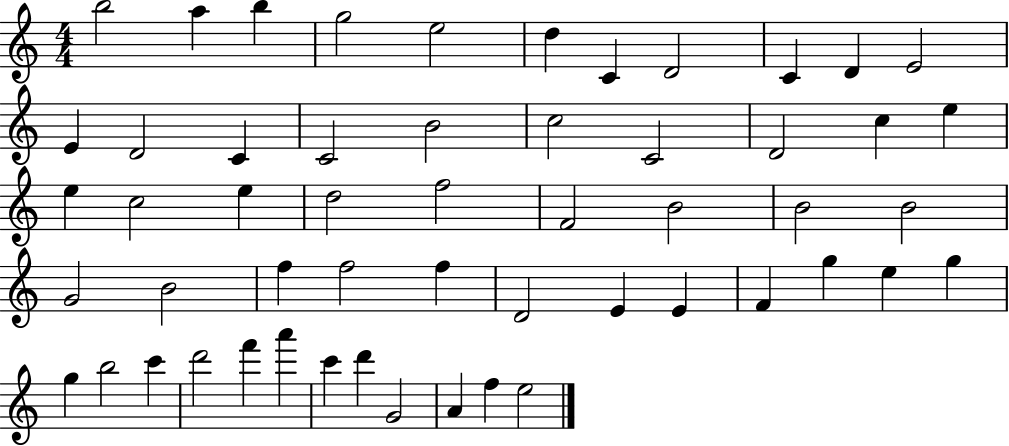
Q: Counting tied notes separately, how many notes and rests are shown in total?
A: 54